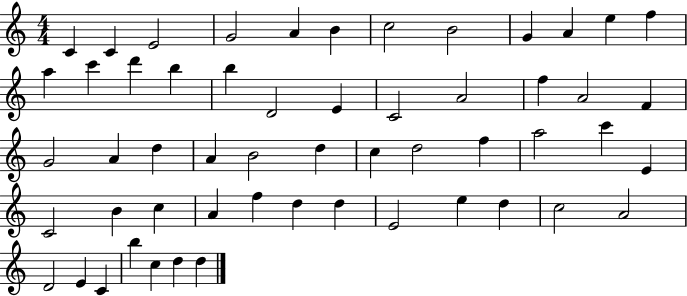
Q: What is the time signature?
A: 4/4